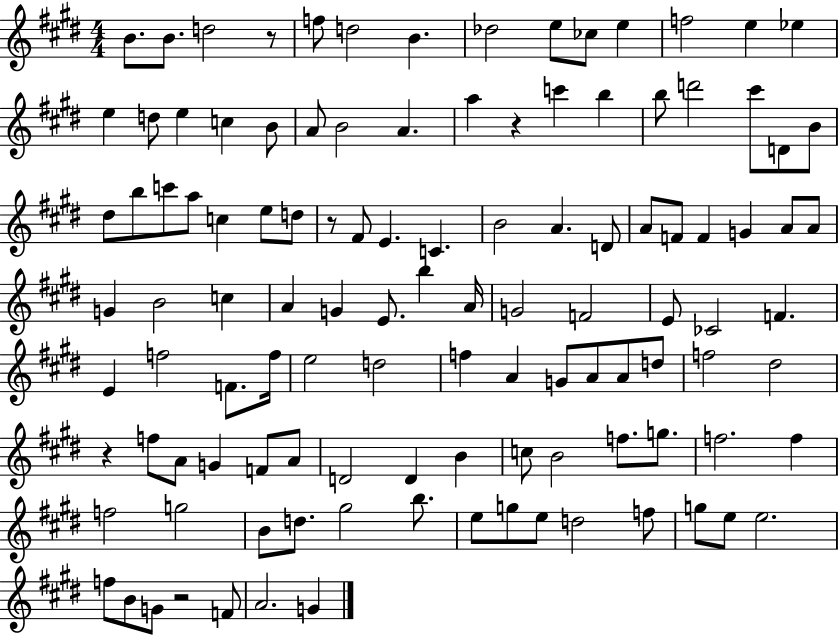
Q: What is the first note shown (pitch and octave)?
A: B4